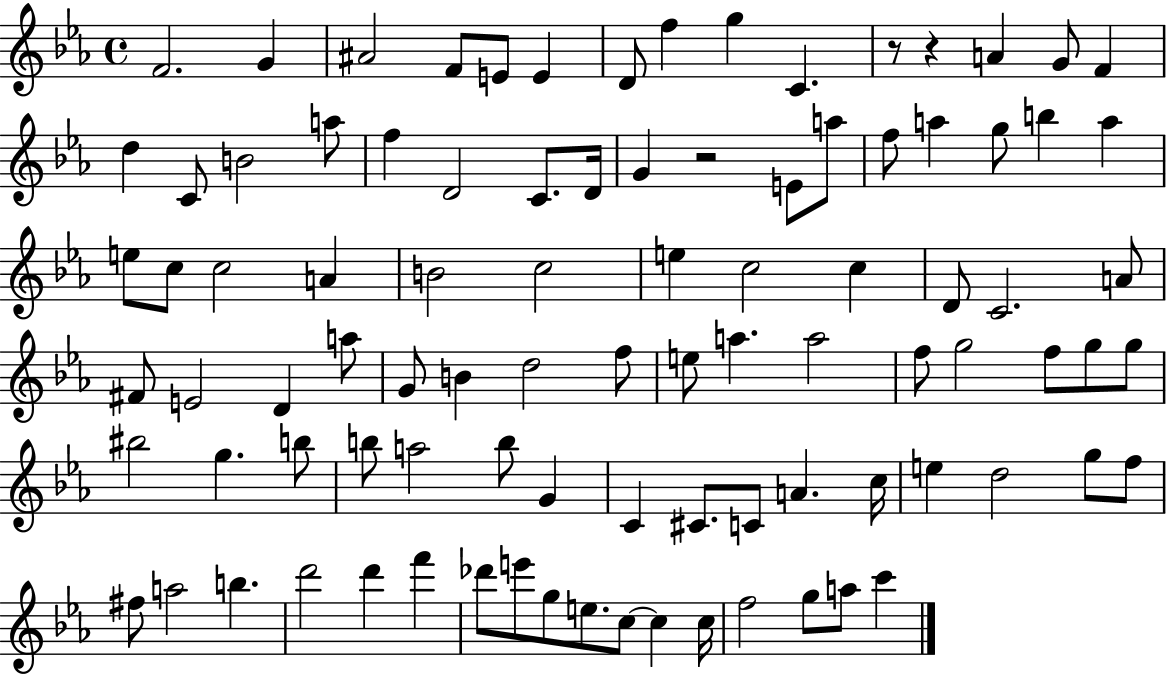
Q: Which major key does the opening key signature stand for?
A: Eb major